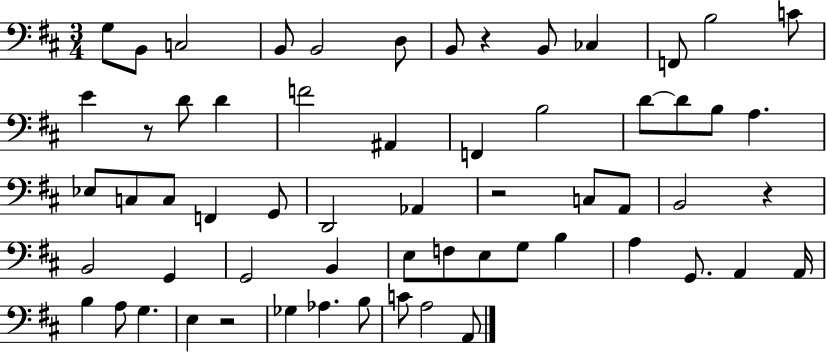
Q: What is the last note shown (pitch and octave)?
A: A2